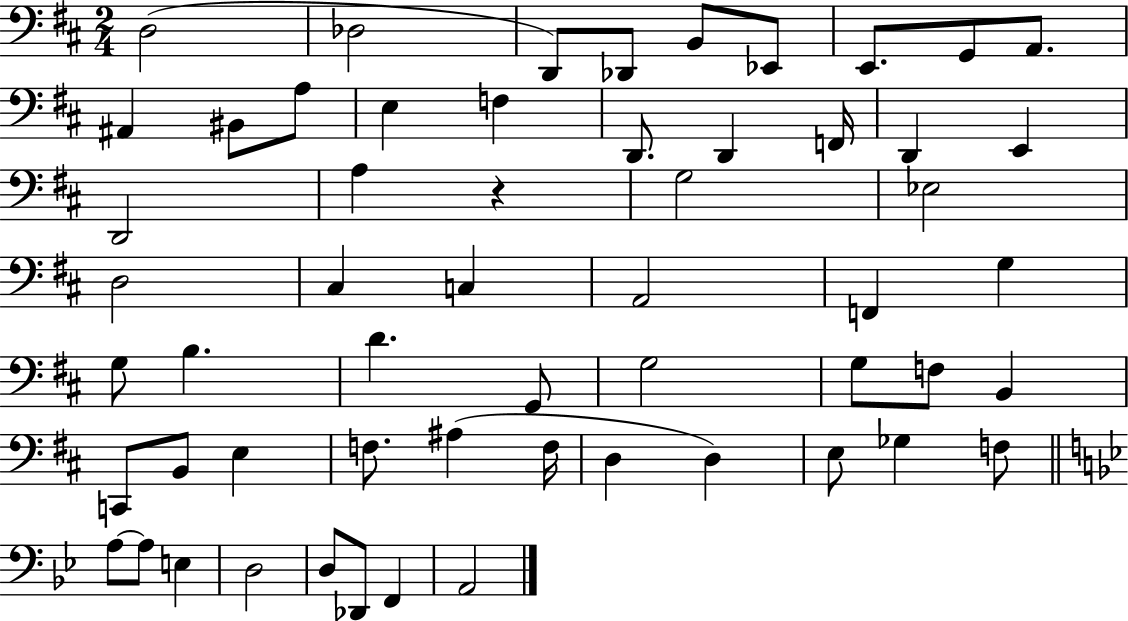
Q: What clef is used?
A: bass